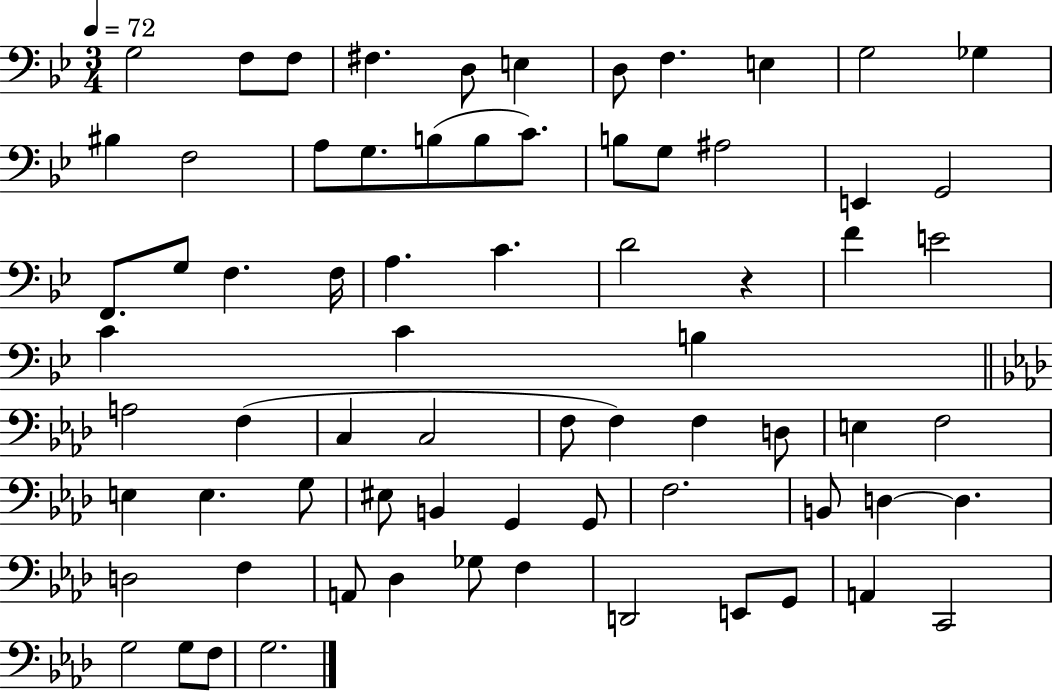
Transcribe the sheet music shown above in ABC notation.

X:1
T:
M:3/4
L:1/8
Q:1/4=72
K:Bb clef=bass
G,4 F, F, | ^F,3 D, =E,2 | D, F,3 =E,2 | G,4 _G,2 |
^B,2 F,4 | A, G,3/2 (=B, =B, C3/2) | =B, G, ^A,4 | =E,,2 G,,4 |
F,,3/2 G, F,3 F,/2 | A,3 C3 | D4 z2 | F2 =E4 |
C2 C2 =B,2 ||
K:Fm clef=bass
=A,4 (F,2 | C,2 C,4 | F, F,2) F,2 =D, | =E,2 F,4 |
=E,2 =E,3 G, | ^E, =B,,2 G,,2 G,, | F,6 | =B,, =D,2- =D,3 |
=D,4 F,2 | =A,, D,2 _G, F,2 | =D,,4 =E,, G,, | =A,,2 C,,4 |
G,4 G, F, | G,6 |]